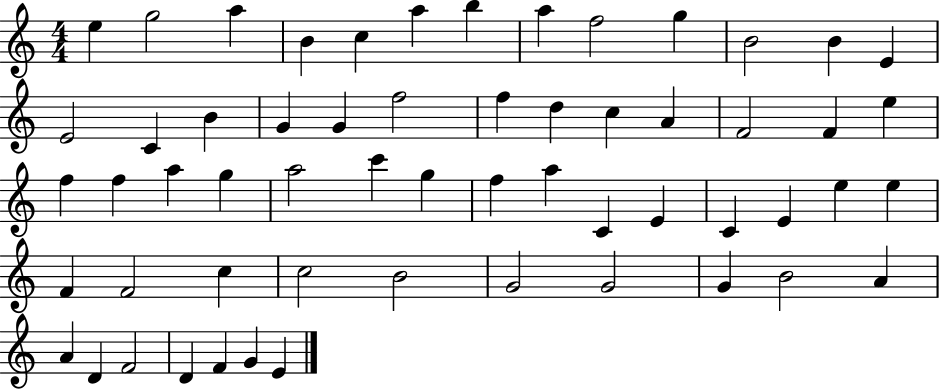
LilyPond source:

{
  \clef treble
  \numericTimeSignature
  \time 4/4
  \key c \major
  e''4 g''2 a''4 | b'4 c''4 a''4 b''4 | a''4 f''2 g''4 | b'2 b'4 e'4 | \break e'2 c'4 b'4 | g'4 g'4 f''2 | f''4 d''4 c''4 a'4 | f'2 f'4 e''4 | \break f''4 f''4 a''4 g''4 | a''2 c'''4 g''4 | f''4 a''4 c'4 e'4 | c'4 e'4 e''4 e''4 | \break f'4 f'2 c''4 | c''2 b'2 | g'2 g'2 | g'4 b'2 a'4 | \break a'4 d'4 f'2 | d'4 f'4 g'4 e'4 | \bar "|."
}